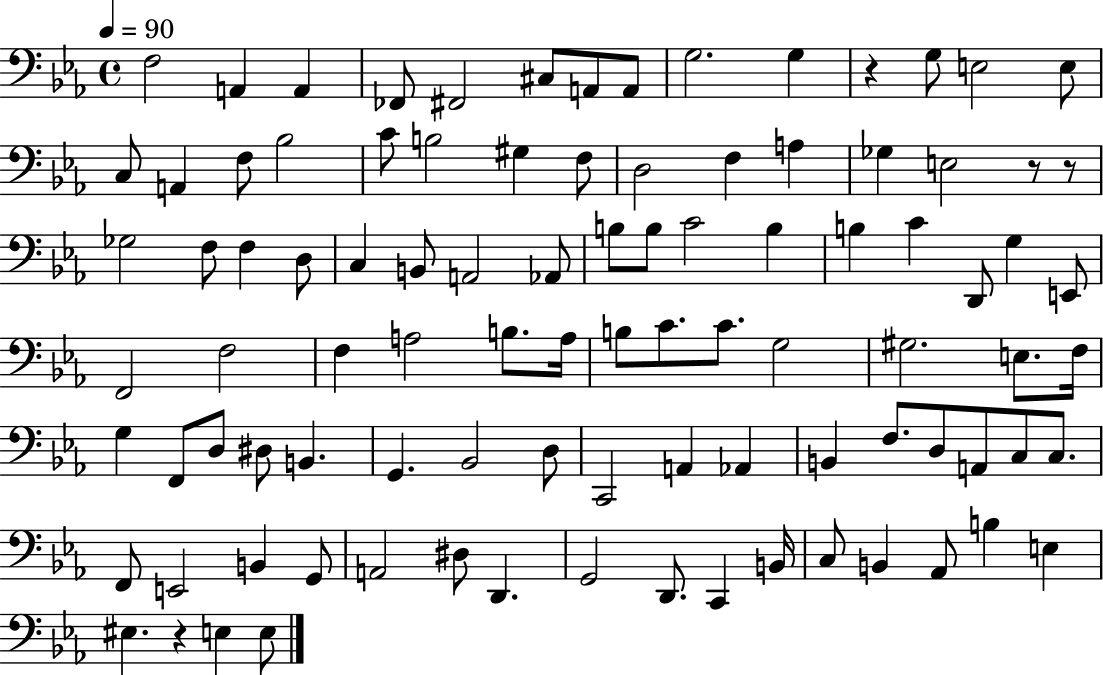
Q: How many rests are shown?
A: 4